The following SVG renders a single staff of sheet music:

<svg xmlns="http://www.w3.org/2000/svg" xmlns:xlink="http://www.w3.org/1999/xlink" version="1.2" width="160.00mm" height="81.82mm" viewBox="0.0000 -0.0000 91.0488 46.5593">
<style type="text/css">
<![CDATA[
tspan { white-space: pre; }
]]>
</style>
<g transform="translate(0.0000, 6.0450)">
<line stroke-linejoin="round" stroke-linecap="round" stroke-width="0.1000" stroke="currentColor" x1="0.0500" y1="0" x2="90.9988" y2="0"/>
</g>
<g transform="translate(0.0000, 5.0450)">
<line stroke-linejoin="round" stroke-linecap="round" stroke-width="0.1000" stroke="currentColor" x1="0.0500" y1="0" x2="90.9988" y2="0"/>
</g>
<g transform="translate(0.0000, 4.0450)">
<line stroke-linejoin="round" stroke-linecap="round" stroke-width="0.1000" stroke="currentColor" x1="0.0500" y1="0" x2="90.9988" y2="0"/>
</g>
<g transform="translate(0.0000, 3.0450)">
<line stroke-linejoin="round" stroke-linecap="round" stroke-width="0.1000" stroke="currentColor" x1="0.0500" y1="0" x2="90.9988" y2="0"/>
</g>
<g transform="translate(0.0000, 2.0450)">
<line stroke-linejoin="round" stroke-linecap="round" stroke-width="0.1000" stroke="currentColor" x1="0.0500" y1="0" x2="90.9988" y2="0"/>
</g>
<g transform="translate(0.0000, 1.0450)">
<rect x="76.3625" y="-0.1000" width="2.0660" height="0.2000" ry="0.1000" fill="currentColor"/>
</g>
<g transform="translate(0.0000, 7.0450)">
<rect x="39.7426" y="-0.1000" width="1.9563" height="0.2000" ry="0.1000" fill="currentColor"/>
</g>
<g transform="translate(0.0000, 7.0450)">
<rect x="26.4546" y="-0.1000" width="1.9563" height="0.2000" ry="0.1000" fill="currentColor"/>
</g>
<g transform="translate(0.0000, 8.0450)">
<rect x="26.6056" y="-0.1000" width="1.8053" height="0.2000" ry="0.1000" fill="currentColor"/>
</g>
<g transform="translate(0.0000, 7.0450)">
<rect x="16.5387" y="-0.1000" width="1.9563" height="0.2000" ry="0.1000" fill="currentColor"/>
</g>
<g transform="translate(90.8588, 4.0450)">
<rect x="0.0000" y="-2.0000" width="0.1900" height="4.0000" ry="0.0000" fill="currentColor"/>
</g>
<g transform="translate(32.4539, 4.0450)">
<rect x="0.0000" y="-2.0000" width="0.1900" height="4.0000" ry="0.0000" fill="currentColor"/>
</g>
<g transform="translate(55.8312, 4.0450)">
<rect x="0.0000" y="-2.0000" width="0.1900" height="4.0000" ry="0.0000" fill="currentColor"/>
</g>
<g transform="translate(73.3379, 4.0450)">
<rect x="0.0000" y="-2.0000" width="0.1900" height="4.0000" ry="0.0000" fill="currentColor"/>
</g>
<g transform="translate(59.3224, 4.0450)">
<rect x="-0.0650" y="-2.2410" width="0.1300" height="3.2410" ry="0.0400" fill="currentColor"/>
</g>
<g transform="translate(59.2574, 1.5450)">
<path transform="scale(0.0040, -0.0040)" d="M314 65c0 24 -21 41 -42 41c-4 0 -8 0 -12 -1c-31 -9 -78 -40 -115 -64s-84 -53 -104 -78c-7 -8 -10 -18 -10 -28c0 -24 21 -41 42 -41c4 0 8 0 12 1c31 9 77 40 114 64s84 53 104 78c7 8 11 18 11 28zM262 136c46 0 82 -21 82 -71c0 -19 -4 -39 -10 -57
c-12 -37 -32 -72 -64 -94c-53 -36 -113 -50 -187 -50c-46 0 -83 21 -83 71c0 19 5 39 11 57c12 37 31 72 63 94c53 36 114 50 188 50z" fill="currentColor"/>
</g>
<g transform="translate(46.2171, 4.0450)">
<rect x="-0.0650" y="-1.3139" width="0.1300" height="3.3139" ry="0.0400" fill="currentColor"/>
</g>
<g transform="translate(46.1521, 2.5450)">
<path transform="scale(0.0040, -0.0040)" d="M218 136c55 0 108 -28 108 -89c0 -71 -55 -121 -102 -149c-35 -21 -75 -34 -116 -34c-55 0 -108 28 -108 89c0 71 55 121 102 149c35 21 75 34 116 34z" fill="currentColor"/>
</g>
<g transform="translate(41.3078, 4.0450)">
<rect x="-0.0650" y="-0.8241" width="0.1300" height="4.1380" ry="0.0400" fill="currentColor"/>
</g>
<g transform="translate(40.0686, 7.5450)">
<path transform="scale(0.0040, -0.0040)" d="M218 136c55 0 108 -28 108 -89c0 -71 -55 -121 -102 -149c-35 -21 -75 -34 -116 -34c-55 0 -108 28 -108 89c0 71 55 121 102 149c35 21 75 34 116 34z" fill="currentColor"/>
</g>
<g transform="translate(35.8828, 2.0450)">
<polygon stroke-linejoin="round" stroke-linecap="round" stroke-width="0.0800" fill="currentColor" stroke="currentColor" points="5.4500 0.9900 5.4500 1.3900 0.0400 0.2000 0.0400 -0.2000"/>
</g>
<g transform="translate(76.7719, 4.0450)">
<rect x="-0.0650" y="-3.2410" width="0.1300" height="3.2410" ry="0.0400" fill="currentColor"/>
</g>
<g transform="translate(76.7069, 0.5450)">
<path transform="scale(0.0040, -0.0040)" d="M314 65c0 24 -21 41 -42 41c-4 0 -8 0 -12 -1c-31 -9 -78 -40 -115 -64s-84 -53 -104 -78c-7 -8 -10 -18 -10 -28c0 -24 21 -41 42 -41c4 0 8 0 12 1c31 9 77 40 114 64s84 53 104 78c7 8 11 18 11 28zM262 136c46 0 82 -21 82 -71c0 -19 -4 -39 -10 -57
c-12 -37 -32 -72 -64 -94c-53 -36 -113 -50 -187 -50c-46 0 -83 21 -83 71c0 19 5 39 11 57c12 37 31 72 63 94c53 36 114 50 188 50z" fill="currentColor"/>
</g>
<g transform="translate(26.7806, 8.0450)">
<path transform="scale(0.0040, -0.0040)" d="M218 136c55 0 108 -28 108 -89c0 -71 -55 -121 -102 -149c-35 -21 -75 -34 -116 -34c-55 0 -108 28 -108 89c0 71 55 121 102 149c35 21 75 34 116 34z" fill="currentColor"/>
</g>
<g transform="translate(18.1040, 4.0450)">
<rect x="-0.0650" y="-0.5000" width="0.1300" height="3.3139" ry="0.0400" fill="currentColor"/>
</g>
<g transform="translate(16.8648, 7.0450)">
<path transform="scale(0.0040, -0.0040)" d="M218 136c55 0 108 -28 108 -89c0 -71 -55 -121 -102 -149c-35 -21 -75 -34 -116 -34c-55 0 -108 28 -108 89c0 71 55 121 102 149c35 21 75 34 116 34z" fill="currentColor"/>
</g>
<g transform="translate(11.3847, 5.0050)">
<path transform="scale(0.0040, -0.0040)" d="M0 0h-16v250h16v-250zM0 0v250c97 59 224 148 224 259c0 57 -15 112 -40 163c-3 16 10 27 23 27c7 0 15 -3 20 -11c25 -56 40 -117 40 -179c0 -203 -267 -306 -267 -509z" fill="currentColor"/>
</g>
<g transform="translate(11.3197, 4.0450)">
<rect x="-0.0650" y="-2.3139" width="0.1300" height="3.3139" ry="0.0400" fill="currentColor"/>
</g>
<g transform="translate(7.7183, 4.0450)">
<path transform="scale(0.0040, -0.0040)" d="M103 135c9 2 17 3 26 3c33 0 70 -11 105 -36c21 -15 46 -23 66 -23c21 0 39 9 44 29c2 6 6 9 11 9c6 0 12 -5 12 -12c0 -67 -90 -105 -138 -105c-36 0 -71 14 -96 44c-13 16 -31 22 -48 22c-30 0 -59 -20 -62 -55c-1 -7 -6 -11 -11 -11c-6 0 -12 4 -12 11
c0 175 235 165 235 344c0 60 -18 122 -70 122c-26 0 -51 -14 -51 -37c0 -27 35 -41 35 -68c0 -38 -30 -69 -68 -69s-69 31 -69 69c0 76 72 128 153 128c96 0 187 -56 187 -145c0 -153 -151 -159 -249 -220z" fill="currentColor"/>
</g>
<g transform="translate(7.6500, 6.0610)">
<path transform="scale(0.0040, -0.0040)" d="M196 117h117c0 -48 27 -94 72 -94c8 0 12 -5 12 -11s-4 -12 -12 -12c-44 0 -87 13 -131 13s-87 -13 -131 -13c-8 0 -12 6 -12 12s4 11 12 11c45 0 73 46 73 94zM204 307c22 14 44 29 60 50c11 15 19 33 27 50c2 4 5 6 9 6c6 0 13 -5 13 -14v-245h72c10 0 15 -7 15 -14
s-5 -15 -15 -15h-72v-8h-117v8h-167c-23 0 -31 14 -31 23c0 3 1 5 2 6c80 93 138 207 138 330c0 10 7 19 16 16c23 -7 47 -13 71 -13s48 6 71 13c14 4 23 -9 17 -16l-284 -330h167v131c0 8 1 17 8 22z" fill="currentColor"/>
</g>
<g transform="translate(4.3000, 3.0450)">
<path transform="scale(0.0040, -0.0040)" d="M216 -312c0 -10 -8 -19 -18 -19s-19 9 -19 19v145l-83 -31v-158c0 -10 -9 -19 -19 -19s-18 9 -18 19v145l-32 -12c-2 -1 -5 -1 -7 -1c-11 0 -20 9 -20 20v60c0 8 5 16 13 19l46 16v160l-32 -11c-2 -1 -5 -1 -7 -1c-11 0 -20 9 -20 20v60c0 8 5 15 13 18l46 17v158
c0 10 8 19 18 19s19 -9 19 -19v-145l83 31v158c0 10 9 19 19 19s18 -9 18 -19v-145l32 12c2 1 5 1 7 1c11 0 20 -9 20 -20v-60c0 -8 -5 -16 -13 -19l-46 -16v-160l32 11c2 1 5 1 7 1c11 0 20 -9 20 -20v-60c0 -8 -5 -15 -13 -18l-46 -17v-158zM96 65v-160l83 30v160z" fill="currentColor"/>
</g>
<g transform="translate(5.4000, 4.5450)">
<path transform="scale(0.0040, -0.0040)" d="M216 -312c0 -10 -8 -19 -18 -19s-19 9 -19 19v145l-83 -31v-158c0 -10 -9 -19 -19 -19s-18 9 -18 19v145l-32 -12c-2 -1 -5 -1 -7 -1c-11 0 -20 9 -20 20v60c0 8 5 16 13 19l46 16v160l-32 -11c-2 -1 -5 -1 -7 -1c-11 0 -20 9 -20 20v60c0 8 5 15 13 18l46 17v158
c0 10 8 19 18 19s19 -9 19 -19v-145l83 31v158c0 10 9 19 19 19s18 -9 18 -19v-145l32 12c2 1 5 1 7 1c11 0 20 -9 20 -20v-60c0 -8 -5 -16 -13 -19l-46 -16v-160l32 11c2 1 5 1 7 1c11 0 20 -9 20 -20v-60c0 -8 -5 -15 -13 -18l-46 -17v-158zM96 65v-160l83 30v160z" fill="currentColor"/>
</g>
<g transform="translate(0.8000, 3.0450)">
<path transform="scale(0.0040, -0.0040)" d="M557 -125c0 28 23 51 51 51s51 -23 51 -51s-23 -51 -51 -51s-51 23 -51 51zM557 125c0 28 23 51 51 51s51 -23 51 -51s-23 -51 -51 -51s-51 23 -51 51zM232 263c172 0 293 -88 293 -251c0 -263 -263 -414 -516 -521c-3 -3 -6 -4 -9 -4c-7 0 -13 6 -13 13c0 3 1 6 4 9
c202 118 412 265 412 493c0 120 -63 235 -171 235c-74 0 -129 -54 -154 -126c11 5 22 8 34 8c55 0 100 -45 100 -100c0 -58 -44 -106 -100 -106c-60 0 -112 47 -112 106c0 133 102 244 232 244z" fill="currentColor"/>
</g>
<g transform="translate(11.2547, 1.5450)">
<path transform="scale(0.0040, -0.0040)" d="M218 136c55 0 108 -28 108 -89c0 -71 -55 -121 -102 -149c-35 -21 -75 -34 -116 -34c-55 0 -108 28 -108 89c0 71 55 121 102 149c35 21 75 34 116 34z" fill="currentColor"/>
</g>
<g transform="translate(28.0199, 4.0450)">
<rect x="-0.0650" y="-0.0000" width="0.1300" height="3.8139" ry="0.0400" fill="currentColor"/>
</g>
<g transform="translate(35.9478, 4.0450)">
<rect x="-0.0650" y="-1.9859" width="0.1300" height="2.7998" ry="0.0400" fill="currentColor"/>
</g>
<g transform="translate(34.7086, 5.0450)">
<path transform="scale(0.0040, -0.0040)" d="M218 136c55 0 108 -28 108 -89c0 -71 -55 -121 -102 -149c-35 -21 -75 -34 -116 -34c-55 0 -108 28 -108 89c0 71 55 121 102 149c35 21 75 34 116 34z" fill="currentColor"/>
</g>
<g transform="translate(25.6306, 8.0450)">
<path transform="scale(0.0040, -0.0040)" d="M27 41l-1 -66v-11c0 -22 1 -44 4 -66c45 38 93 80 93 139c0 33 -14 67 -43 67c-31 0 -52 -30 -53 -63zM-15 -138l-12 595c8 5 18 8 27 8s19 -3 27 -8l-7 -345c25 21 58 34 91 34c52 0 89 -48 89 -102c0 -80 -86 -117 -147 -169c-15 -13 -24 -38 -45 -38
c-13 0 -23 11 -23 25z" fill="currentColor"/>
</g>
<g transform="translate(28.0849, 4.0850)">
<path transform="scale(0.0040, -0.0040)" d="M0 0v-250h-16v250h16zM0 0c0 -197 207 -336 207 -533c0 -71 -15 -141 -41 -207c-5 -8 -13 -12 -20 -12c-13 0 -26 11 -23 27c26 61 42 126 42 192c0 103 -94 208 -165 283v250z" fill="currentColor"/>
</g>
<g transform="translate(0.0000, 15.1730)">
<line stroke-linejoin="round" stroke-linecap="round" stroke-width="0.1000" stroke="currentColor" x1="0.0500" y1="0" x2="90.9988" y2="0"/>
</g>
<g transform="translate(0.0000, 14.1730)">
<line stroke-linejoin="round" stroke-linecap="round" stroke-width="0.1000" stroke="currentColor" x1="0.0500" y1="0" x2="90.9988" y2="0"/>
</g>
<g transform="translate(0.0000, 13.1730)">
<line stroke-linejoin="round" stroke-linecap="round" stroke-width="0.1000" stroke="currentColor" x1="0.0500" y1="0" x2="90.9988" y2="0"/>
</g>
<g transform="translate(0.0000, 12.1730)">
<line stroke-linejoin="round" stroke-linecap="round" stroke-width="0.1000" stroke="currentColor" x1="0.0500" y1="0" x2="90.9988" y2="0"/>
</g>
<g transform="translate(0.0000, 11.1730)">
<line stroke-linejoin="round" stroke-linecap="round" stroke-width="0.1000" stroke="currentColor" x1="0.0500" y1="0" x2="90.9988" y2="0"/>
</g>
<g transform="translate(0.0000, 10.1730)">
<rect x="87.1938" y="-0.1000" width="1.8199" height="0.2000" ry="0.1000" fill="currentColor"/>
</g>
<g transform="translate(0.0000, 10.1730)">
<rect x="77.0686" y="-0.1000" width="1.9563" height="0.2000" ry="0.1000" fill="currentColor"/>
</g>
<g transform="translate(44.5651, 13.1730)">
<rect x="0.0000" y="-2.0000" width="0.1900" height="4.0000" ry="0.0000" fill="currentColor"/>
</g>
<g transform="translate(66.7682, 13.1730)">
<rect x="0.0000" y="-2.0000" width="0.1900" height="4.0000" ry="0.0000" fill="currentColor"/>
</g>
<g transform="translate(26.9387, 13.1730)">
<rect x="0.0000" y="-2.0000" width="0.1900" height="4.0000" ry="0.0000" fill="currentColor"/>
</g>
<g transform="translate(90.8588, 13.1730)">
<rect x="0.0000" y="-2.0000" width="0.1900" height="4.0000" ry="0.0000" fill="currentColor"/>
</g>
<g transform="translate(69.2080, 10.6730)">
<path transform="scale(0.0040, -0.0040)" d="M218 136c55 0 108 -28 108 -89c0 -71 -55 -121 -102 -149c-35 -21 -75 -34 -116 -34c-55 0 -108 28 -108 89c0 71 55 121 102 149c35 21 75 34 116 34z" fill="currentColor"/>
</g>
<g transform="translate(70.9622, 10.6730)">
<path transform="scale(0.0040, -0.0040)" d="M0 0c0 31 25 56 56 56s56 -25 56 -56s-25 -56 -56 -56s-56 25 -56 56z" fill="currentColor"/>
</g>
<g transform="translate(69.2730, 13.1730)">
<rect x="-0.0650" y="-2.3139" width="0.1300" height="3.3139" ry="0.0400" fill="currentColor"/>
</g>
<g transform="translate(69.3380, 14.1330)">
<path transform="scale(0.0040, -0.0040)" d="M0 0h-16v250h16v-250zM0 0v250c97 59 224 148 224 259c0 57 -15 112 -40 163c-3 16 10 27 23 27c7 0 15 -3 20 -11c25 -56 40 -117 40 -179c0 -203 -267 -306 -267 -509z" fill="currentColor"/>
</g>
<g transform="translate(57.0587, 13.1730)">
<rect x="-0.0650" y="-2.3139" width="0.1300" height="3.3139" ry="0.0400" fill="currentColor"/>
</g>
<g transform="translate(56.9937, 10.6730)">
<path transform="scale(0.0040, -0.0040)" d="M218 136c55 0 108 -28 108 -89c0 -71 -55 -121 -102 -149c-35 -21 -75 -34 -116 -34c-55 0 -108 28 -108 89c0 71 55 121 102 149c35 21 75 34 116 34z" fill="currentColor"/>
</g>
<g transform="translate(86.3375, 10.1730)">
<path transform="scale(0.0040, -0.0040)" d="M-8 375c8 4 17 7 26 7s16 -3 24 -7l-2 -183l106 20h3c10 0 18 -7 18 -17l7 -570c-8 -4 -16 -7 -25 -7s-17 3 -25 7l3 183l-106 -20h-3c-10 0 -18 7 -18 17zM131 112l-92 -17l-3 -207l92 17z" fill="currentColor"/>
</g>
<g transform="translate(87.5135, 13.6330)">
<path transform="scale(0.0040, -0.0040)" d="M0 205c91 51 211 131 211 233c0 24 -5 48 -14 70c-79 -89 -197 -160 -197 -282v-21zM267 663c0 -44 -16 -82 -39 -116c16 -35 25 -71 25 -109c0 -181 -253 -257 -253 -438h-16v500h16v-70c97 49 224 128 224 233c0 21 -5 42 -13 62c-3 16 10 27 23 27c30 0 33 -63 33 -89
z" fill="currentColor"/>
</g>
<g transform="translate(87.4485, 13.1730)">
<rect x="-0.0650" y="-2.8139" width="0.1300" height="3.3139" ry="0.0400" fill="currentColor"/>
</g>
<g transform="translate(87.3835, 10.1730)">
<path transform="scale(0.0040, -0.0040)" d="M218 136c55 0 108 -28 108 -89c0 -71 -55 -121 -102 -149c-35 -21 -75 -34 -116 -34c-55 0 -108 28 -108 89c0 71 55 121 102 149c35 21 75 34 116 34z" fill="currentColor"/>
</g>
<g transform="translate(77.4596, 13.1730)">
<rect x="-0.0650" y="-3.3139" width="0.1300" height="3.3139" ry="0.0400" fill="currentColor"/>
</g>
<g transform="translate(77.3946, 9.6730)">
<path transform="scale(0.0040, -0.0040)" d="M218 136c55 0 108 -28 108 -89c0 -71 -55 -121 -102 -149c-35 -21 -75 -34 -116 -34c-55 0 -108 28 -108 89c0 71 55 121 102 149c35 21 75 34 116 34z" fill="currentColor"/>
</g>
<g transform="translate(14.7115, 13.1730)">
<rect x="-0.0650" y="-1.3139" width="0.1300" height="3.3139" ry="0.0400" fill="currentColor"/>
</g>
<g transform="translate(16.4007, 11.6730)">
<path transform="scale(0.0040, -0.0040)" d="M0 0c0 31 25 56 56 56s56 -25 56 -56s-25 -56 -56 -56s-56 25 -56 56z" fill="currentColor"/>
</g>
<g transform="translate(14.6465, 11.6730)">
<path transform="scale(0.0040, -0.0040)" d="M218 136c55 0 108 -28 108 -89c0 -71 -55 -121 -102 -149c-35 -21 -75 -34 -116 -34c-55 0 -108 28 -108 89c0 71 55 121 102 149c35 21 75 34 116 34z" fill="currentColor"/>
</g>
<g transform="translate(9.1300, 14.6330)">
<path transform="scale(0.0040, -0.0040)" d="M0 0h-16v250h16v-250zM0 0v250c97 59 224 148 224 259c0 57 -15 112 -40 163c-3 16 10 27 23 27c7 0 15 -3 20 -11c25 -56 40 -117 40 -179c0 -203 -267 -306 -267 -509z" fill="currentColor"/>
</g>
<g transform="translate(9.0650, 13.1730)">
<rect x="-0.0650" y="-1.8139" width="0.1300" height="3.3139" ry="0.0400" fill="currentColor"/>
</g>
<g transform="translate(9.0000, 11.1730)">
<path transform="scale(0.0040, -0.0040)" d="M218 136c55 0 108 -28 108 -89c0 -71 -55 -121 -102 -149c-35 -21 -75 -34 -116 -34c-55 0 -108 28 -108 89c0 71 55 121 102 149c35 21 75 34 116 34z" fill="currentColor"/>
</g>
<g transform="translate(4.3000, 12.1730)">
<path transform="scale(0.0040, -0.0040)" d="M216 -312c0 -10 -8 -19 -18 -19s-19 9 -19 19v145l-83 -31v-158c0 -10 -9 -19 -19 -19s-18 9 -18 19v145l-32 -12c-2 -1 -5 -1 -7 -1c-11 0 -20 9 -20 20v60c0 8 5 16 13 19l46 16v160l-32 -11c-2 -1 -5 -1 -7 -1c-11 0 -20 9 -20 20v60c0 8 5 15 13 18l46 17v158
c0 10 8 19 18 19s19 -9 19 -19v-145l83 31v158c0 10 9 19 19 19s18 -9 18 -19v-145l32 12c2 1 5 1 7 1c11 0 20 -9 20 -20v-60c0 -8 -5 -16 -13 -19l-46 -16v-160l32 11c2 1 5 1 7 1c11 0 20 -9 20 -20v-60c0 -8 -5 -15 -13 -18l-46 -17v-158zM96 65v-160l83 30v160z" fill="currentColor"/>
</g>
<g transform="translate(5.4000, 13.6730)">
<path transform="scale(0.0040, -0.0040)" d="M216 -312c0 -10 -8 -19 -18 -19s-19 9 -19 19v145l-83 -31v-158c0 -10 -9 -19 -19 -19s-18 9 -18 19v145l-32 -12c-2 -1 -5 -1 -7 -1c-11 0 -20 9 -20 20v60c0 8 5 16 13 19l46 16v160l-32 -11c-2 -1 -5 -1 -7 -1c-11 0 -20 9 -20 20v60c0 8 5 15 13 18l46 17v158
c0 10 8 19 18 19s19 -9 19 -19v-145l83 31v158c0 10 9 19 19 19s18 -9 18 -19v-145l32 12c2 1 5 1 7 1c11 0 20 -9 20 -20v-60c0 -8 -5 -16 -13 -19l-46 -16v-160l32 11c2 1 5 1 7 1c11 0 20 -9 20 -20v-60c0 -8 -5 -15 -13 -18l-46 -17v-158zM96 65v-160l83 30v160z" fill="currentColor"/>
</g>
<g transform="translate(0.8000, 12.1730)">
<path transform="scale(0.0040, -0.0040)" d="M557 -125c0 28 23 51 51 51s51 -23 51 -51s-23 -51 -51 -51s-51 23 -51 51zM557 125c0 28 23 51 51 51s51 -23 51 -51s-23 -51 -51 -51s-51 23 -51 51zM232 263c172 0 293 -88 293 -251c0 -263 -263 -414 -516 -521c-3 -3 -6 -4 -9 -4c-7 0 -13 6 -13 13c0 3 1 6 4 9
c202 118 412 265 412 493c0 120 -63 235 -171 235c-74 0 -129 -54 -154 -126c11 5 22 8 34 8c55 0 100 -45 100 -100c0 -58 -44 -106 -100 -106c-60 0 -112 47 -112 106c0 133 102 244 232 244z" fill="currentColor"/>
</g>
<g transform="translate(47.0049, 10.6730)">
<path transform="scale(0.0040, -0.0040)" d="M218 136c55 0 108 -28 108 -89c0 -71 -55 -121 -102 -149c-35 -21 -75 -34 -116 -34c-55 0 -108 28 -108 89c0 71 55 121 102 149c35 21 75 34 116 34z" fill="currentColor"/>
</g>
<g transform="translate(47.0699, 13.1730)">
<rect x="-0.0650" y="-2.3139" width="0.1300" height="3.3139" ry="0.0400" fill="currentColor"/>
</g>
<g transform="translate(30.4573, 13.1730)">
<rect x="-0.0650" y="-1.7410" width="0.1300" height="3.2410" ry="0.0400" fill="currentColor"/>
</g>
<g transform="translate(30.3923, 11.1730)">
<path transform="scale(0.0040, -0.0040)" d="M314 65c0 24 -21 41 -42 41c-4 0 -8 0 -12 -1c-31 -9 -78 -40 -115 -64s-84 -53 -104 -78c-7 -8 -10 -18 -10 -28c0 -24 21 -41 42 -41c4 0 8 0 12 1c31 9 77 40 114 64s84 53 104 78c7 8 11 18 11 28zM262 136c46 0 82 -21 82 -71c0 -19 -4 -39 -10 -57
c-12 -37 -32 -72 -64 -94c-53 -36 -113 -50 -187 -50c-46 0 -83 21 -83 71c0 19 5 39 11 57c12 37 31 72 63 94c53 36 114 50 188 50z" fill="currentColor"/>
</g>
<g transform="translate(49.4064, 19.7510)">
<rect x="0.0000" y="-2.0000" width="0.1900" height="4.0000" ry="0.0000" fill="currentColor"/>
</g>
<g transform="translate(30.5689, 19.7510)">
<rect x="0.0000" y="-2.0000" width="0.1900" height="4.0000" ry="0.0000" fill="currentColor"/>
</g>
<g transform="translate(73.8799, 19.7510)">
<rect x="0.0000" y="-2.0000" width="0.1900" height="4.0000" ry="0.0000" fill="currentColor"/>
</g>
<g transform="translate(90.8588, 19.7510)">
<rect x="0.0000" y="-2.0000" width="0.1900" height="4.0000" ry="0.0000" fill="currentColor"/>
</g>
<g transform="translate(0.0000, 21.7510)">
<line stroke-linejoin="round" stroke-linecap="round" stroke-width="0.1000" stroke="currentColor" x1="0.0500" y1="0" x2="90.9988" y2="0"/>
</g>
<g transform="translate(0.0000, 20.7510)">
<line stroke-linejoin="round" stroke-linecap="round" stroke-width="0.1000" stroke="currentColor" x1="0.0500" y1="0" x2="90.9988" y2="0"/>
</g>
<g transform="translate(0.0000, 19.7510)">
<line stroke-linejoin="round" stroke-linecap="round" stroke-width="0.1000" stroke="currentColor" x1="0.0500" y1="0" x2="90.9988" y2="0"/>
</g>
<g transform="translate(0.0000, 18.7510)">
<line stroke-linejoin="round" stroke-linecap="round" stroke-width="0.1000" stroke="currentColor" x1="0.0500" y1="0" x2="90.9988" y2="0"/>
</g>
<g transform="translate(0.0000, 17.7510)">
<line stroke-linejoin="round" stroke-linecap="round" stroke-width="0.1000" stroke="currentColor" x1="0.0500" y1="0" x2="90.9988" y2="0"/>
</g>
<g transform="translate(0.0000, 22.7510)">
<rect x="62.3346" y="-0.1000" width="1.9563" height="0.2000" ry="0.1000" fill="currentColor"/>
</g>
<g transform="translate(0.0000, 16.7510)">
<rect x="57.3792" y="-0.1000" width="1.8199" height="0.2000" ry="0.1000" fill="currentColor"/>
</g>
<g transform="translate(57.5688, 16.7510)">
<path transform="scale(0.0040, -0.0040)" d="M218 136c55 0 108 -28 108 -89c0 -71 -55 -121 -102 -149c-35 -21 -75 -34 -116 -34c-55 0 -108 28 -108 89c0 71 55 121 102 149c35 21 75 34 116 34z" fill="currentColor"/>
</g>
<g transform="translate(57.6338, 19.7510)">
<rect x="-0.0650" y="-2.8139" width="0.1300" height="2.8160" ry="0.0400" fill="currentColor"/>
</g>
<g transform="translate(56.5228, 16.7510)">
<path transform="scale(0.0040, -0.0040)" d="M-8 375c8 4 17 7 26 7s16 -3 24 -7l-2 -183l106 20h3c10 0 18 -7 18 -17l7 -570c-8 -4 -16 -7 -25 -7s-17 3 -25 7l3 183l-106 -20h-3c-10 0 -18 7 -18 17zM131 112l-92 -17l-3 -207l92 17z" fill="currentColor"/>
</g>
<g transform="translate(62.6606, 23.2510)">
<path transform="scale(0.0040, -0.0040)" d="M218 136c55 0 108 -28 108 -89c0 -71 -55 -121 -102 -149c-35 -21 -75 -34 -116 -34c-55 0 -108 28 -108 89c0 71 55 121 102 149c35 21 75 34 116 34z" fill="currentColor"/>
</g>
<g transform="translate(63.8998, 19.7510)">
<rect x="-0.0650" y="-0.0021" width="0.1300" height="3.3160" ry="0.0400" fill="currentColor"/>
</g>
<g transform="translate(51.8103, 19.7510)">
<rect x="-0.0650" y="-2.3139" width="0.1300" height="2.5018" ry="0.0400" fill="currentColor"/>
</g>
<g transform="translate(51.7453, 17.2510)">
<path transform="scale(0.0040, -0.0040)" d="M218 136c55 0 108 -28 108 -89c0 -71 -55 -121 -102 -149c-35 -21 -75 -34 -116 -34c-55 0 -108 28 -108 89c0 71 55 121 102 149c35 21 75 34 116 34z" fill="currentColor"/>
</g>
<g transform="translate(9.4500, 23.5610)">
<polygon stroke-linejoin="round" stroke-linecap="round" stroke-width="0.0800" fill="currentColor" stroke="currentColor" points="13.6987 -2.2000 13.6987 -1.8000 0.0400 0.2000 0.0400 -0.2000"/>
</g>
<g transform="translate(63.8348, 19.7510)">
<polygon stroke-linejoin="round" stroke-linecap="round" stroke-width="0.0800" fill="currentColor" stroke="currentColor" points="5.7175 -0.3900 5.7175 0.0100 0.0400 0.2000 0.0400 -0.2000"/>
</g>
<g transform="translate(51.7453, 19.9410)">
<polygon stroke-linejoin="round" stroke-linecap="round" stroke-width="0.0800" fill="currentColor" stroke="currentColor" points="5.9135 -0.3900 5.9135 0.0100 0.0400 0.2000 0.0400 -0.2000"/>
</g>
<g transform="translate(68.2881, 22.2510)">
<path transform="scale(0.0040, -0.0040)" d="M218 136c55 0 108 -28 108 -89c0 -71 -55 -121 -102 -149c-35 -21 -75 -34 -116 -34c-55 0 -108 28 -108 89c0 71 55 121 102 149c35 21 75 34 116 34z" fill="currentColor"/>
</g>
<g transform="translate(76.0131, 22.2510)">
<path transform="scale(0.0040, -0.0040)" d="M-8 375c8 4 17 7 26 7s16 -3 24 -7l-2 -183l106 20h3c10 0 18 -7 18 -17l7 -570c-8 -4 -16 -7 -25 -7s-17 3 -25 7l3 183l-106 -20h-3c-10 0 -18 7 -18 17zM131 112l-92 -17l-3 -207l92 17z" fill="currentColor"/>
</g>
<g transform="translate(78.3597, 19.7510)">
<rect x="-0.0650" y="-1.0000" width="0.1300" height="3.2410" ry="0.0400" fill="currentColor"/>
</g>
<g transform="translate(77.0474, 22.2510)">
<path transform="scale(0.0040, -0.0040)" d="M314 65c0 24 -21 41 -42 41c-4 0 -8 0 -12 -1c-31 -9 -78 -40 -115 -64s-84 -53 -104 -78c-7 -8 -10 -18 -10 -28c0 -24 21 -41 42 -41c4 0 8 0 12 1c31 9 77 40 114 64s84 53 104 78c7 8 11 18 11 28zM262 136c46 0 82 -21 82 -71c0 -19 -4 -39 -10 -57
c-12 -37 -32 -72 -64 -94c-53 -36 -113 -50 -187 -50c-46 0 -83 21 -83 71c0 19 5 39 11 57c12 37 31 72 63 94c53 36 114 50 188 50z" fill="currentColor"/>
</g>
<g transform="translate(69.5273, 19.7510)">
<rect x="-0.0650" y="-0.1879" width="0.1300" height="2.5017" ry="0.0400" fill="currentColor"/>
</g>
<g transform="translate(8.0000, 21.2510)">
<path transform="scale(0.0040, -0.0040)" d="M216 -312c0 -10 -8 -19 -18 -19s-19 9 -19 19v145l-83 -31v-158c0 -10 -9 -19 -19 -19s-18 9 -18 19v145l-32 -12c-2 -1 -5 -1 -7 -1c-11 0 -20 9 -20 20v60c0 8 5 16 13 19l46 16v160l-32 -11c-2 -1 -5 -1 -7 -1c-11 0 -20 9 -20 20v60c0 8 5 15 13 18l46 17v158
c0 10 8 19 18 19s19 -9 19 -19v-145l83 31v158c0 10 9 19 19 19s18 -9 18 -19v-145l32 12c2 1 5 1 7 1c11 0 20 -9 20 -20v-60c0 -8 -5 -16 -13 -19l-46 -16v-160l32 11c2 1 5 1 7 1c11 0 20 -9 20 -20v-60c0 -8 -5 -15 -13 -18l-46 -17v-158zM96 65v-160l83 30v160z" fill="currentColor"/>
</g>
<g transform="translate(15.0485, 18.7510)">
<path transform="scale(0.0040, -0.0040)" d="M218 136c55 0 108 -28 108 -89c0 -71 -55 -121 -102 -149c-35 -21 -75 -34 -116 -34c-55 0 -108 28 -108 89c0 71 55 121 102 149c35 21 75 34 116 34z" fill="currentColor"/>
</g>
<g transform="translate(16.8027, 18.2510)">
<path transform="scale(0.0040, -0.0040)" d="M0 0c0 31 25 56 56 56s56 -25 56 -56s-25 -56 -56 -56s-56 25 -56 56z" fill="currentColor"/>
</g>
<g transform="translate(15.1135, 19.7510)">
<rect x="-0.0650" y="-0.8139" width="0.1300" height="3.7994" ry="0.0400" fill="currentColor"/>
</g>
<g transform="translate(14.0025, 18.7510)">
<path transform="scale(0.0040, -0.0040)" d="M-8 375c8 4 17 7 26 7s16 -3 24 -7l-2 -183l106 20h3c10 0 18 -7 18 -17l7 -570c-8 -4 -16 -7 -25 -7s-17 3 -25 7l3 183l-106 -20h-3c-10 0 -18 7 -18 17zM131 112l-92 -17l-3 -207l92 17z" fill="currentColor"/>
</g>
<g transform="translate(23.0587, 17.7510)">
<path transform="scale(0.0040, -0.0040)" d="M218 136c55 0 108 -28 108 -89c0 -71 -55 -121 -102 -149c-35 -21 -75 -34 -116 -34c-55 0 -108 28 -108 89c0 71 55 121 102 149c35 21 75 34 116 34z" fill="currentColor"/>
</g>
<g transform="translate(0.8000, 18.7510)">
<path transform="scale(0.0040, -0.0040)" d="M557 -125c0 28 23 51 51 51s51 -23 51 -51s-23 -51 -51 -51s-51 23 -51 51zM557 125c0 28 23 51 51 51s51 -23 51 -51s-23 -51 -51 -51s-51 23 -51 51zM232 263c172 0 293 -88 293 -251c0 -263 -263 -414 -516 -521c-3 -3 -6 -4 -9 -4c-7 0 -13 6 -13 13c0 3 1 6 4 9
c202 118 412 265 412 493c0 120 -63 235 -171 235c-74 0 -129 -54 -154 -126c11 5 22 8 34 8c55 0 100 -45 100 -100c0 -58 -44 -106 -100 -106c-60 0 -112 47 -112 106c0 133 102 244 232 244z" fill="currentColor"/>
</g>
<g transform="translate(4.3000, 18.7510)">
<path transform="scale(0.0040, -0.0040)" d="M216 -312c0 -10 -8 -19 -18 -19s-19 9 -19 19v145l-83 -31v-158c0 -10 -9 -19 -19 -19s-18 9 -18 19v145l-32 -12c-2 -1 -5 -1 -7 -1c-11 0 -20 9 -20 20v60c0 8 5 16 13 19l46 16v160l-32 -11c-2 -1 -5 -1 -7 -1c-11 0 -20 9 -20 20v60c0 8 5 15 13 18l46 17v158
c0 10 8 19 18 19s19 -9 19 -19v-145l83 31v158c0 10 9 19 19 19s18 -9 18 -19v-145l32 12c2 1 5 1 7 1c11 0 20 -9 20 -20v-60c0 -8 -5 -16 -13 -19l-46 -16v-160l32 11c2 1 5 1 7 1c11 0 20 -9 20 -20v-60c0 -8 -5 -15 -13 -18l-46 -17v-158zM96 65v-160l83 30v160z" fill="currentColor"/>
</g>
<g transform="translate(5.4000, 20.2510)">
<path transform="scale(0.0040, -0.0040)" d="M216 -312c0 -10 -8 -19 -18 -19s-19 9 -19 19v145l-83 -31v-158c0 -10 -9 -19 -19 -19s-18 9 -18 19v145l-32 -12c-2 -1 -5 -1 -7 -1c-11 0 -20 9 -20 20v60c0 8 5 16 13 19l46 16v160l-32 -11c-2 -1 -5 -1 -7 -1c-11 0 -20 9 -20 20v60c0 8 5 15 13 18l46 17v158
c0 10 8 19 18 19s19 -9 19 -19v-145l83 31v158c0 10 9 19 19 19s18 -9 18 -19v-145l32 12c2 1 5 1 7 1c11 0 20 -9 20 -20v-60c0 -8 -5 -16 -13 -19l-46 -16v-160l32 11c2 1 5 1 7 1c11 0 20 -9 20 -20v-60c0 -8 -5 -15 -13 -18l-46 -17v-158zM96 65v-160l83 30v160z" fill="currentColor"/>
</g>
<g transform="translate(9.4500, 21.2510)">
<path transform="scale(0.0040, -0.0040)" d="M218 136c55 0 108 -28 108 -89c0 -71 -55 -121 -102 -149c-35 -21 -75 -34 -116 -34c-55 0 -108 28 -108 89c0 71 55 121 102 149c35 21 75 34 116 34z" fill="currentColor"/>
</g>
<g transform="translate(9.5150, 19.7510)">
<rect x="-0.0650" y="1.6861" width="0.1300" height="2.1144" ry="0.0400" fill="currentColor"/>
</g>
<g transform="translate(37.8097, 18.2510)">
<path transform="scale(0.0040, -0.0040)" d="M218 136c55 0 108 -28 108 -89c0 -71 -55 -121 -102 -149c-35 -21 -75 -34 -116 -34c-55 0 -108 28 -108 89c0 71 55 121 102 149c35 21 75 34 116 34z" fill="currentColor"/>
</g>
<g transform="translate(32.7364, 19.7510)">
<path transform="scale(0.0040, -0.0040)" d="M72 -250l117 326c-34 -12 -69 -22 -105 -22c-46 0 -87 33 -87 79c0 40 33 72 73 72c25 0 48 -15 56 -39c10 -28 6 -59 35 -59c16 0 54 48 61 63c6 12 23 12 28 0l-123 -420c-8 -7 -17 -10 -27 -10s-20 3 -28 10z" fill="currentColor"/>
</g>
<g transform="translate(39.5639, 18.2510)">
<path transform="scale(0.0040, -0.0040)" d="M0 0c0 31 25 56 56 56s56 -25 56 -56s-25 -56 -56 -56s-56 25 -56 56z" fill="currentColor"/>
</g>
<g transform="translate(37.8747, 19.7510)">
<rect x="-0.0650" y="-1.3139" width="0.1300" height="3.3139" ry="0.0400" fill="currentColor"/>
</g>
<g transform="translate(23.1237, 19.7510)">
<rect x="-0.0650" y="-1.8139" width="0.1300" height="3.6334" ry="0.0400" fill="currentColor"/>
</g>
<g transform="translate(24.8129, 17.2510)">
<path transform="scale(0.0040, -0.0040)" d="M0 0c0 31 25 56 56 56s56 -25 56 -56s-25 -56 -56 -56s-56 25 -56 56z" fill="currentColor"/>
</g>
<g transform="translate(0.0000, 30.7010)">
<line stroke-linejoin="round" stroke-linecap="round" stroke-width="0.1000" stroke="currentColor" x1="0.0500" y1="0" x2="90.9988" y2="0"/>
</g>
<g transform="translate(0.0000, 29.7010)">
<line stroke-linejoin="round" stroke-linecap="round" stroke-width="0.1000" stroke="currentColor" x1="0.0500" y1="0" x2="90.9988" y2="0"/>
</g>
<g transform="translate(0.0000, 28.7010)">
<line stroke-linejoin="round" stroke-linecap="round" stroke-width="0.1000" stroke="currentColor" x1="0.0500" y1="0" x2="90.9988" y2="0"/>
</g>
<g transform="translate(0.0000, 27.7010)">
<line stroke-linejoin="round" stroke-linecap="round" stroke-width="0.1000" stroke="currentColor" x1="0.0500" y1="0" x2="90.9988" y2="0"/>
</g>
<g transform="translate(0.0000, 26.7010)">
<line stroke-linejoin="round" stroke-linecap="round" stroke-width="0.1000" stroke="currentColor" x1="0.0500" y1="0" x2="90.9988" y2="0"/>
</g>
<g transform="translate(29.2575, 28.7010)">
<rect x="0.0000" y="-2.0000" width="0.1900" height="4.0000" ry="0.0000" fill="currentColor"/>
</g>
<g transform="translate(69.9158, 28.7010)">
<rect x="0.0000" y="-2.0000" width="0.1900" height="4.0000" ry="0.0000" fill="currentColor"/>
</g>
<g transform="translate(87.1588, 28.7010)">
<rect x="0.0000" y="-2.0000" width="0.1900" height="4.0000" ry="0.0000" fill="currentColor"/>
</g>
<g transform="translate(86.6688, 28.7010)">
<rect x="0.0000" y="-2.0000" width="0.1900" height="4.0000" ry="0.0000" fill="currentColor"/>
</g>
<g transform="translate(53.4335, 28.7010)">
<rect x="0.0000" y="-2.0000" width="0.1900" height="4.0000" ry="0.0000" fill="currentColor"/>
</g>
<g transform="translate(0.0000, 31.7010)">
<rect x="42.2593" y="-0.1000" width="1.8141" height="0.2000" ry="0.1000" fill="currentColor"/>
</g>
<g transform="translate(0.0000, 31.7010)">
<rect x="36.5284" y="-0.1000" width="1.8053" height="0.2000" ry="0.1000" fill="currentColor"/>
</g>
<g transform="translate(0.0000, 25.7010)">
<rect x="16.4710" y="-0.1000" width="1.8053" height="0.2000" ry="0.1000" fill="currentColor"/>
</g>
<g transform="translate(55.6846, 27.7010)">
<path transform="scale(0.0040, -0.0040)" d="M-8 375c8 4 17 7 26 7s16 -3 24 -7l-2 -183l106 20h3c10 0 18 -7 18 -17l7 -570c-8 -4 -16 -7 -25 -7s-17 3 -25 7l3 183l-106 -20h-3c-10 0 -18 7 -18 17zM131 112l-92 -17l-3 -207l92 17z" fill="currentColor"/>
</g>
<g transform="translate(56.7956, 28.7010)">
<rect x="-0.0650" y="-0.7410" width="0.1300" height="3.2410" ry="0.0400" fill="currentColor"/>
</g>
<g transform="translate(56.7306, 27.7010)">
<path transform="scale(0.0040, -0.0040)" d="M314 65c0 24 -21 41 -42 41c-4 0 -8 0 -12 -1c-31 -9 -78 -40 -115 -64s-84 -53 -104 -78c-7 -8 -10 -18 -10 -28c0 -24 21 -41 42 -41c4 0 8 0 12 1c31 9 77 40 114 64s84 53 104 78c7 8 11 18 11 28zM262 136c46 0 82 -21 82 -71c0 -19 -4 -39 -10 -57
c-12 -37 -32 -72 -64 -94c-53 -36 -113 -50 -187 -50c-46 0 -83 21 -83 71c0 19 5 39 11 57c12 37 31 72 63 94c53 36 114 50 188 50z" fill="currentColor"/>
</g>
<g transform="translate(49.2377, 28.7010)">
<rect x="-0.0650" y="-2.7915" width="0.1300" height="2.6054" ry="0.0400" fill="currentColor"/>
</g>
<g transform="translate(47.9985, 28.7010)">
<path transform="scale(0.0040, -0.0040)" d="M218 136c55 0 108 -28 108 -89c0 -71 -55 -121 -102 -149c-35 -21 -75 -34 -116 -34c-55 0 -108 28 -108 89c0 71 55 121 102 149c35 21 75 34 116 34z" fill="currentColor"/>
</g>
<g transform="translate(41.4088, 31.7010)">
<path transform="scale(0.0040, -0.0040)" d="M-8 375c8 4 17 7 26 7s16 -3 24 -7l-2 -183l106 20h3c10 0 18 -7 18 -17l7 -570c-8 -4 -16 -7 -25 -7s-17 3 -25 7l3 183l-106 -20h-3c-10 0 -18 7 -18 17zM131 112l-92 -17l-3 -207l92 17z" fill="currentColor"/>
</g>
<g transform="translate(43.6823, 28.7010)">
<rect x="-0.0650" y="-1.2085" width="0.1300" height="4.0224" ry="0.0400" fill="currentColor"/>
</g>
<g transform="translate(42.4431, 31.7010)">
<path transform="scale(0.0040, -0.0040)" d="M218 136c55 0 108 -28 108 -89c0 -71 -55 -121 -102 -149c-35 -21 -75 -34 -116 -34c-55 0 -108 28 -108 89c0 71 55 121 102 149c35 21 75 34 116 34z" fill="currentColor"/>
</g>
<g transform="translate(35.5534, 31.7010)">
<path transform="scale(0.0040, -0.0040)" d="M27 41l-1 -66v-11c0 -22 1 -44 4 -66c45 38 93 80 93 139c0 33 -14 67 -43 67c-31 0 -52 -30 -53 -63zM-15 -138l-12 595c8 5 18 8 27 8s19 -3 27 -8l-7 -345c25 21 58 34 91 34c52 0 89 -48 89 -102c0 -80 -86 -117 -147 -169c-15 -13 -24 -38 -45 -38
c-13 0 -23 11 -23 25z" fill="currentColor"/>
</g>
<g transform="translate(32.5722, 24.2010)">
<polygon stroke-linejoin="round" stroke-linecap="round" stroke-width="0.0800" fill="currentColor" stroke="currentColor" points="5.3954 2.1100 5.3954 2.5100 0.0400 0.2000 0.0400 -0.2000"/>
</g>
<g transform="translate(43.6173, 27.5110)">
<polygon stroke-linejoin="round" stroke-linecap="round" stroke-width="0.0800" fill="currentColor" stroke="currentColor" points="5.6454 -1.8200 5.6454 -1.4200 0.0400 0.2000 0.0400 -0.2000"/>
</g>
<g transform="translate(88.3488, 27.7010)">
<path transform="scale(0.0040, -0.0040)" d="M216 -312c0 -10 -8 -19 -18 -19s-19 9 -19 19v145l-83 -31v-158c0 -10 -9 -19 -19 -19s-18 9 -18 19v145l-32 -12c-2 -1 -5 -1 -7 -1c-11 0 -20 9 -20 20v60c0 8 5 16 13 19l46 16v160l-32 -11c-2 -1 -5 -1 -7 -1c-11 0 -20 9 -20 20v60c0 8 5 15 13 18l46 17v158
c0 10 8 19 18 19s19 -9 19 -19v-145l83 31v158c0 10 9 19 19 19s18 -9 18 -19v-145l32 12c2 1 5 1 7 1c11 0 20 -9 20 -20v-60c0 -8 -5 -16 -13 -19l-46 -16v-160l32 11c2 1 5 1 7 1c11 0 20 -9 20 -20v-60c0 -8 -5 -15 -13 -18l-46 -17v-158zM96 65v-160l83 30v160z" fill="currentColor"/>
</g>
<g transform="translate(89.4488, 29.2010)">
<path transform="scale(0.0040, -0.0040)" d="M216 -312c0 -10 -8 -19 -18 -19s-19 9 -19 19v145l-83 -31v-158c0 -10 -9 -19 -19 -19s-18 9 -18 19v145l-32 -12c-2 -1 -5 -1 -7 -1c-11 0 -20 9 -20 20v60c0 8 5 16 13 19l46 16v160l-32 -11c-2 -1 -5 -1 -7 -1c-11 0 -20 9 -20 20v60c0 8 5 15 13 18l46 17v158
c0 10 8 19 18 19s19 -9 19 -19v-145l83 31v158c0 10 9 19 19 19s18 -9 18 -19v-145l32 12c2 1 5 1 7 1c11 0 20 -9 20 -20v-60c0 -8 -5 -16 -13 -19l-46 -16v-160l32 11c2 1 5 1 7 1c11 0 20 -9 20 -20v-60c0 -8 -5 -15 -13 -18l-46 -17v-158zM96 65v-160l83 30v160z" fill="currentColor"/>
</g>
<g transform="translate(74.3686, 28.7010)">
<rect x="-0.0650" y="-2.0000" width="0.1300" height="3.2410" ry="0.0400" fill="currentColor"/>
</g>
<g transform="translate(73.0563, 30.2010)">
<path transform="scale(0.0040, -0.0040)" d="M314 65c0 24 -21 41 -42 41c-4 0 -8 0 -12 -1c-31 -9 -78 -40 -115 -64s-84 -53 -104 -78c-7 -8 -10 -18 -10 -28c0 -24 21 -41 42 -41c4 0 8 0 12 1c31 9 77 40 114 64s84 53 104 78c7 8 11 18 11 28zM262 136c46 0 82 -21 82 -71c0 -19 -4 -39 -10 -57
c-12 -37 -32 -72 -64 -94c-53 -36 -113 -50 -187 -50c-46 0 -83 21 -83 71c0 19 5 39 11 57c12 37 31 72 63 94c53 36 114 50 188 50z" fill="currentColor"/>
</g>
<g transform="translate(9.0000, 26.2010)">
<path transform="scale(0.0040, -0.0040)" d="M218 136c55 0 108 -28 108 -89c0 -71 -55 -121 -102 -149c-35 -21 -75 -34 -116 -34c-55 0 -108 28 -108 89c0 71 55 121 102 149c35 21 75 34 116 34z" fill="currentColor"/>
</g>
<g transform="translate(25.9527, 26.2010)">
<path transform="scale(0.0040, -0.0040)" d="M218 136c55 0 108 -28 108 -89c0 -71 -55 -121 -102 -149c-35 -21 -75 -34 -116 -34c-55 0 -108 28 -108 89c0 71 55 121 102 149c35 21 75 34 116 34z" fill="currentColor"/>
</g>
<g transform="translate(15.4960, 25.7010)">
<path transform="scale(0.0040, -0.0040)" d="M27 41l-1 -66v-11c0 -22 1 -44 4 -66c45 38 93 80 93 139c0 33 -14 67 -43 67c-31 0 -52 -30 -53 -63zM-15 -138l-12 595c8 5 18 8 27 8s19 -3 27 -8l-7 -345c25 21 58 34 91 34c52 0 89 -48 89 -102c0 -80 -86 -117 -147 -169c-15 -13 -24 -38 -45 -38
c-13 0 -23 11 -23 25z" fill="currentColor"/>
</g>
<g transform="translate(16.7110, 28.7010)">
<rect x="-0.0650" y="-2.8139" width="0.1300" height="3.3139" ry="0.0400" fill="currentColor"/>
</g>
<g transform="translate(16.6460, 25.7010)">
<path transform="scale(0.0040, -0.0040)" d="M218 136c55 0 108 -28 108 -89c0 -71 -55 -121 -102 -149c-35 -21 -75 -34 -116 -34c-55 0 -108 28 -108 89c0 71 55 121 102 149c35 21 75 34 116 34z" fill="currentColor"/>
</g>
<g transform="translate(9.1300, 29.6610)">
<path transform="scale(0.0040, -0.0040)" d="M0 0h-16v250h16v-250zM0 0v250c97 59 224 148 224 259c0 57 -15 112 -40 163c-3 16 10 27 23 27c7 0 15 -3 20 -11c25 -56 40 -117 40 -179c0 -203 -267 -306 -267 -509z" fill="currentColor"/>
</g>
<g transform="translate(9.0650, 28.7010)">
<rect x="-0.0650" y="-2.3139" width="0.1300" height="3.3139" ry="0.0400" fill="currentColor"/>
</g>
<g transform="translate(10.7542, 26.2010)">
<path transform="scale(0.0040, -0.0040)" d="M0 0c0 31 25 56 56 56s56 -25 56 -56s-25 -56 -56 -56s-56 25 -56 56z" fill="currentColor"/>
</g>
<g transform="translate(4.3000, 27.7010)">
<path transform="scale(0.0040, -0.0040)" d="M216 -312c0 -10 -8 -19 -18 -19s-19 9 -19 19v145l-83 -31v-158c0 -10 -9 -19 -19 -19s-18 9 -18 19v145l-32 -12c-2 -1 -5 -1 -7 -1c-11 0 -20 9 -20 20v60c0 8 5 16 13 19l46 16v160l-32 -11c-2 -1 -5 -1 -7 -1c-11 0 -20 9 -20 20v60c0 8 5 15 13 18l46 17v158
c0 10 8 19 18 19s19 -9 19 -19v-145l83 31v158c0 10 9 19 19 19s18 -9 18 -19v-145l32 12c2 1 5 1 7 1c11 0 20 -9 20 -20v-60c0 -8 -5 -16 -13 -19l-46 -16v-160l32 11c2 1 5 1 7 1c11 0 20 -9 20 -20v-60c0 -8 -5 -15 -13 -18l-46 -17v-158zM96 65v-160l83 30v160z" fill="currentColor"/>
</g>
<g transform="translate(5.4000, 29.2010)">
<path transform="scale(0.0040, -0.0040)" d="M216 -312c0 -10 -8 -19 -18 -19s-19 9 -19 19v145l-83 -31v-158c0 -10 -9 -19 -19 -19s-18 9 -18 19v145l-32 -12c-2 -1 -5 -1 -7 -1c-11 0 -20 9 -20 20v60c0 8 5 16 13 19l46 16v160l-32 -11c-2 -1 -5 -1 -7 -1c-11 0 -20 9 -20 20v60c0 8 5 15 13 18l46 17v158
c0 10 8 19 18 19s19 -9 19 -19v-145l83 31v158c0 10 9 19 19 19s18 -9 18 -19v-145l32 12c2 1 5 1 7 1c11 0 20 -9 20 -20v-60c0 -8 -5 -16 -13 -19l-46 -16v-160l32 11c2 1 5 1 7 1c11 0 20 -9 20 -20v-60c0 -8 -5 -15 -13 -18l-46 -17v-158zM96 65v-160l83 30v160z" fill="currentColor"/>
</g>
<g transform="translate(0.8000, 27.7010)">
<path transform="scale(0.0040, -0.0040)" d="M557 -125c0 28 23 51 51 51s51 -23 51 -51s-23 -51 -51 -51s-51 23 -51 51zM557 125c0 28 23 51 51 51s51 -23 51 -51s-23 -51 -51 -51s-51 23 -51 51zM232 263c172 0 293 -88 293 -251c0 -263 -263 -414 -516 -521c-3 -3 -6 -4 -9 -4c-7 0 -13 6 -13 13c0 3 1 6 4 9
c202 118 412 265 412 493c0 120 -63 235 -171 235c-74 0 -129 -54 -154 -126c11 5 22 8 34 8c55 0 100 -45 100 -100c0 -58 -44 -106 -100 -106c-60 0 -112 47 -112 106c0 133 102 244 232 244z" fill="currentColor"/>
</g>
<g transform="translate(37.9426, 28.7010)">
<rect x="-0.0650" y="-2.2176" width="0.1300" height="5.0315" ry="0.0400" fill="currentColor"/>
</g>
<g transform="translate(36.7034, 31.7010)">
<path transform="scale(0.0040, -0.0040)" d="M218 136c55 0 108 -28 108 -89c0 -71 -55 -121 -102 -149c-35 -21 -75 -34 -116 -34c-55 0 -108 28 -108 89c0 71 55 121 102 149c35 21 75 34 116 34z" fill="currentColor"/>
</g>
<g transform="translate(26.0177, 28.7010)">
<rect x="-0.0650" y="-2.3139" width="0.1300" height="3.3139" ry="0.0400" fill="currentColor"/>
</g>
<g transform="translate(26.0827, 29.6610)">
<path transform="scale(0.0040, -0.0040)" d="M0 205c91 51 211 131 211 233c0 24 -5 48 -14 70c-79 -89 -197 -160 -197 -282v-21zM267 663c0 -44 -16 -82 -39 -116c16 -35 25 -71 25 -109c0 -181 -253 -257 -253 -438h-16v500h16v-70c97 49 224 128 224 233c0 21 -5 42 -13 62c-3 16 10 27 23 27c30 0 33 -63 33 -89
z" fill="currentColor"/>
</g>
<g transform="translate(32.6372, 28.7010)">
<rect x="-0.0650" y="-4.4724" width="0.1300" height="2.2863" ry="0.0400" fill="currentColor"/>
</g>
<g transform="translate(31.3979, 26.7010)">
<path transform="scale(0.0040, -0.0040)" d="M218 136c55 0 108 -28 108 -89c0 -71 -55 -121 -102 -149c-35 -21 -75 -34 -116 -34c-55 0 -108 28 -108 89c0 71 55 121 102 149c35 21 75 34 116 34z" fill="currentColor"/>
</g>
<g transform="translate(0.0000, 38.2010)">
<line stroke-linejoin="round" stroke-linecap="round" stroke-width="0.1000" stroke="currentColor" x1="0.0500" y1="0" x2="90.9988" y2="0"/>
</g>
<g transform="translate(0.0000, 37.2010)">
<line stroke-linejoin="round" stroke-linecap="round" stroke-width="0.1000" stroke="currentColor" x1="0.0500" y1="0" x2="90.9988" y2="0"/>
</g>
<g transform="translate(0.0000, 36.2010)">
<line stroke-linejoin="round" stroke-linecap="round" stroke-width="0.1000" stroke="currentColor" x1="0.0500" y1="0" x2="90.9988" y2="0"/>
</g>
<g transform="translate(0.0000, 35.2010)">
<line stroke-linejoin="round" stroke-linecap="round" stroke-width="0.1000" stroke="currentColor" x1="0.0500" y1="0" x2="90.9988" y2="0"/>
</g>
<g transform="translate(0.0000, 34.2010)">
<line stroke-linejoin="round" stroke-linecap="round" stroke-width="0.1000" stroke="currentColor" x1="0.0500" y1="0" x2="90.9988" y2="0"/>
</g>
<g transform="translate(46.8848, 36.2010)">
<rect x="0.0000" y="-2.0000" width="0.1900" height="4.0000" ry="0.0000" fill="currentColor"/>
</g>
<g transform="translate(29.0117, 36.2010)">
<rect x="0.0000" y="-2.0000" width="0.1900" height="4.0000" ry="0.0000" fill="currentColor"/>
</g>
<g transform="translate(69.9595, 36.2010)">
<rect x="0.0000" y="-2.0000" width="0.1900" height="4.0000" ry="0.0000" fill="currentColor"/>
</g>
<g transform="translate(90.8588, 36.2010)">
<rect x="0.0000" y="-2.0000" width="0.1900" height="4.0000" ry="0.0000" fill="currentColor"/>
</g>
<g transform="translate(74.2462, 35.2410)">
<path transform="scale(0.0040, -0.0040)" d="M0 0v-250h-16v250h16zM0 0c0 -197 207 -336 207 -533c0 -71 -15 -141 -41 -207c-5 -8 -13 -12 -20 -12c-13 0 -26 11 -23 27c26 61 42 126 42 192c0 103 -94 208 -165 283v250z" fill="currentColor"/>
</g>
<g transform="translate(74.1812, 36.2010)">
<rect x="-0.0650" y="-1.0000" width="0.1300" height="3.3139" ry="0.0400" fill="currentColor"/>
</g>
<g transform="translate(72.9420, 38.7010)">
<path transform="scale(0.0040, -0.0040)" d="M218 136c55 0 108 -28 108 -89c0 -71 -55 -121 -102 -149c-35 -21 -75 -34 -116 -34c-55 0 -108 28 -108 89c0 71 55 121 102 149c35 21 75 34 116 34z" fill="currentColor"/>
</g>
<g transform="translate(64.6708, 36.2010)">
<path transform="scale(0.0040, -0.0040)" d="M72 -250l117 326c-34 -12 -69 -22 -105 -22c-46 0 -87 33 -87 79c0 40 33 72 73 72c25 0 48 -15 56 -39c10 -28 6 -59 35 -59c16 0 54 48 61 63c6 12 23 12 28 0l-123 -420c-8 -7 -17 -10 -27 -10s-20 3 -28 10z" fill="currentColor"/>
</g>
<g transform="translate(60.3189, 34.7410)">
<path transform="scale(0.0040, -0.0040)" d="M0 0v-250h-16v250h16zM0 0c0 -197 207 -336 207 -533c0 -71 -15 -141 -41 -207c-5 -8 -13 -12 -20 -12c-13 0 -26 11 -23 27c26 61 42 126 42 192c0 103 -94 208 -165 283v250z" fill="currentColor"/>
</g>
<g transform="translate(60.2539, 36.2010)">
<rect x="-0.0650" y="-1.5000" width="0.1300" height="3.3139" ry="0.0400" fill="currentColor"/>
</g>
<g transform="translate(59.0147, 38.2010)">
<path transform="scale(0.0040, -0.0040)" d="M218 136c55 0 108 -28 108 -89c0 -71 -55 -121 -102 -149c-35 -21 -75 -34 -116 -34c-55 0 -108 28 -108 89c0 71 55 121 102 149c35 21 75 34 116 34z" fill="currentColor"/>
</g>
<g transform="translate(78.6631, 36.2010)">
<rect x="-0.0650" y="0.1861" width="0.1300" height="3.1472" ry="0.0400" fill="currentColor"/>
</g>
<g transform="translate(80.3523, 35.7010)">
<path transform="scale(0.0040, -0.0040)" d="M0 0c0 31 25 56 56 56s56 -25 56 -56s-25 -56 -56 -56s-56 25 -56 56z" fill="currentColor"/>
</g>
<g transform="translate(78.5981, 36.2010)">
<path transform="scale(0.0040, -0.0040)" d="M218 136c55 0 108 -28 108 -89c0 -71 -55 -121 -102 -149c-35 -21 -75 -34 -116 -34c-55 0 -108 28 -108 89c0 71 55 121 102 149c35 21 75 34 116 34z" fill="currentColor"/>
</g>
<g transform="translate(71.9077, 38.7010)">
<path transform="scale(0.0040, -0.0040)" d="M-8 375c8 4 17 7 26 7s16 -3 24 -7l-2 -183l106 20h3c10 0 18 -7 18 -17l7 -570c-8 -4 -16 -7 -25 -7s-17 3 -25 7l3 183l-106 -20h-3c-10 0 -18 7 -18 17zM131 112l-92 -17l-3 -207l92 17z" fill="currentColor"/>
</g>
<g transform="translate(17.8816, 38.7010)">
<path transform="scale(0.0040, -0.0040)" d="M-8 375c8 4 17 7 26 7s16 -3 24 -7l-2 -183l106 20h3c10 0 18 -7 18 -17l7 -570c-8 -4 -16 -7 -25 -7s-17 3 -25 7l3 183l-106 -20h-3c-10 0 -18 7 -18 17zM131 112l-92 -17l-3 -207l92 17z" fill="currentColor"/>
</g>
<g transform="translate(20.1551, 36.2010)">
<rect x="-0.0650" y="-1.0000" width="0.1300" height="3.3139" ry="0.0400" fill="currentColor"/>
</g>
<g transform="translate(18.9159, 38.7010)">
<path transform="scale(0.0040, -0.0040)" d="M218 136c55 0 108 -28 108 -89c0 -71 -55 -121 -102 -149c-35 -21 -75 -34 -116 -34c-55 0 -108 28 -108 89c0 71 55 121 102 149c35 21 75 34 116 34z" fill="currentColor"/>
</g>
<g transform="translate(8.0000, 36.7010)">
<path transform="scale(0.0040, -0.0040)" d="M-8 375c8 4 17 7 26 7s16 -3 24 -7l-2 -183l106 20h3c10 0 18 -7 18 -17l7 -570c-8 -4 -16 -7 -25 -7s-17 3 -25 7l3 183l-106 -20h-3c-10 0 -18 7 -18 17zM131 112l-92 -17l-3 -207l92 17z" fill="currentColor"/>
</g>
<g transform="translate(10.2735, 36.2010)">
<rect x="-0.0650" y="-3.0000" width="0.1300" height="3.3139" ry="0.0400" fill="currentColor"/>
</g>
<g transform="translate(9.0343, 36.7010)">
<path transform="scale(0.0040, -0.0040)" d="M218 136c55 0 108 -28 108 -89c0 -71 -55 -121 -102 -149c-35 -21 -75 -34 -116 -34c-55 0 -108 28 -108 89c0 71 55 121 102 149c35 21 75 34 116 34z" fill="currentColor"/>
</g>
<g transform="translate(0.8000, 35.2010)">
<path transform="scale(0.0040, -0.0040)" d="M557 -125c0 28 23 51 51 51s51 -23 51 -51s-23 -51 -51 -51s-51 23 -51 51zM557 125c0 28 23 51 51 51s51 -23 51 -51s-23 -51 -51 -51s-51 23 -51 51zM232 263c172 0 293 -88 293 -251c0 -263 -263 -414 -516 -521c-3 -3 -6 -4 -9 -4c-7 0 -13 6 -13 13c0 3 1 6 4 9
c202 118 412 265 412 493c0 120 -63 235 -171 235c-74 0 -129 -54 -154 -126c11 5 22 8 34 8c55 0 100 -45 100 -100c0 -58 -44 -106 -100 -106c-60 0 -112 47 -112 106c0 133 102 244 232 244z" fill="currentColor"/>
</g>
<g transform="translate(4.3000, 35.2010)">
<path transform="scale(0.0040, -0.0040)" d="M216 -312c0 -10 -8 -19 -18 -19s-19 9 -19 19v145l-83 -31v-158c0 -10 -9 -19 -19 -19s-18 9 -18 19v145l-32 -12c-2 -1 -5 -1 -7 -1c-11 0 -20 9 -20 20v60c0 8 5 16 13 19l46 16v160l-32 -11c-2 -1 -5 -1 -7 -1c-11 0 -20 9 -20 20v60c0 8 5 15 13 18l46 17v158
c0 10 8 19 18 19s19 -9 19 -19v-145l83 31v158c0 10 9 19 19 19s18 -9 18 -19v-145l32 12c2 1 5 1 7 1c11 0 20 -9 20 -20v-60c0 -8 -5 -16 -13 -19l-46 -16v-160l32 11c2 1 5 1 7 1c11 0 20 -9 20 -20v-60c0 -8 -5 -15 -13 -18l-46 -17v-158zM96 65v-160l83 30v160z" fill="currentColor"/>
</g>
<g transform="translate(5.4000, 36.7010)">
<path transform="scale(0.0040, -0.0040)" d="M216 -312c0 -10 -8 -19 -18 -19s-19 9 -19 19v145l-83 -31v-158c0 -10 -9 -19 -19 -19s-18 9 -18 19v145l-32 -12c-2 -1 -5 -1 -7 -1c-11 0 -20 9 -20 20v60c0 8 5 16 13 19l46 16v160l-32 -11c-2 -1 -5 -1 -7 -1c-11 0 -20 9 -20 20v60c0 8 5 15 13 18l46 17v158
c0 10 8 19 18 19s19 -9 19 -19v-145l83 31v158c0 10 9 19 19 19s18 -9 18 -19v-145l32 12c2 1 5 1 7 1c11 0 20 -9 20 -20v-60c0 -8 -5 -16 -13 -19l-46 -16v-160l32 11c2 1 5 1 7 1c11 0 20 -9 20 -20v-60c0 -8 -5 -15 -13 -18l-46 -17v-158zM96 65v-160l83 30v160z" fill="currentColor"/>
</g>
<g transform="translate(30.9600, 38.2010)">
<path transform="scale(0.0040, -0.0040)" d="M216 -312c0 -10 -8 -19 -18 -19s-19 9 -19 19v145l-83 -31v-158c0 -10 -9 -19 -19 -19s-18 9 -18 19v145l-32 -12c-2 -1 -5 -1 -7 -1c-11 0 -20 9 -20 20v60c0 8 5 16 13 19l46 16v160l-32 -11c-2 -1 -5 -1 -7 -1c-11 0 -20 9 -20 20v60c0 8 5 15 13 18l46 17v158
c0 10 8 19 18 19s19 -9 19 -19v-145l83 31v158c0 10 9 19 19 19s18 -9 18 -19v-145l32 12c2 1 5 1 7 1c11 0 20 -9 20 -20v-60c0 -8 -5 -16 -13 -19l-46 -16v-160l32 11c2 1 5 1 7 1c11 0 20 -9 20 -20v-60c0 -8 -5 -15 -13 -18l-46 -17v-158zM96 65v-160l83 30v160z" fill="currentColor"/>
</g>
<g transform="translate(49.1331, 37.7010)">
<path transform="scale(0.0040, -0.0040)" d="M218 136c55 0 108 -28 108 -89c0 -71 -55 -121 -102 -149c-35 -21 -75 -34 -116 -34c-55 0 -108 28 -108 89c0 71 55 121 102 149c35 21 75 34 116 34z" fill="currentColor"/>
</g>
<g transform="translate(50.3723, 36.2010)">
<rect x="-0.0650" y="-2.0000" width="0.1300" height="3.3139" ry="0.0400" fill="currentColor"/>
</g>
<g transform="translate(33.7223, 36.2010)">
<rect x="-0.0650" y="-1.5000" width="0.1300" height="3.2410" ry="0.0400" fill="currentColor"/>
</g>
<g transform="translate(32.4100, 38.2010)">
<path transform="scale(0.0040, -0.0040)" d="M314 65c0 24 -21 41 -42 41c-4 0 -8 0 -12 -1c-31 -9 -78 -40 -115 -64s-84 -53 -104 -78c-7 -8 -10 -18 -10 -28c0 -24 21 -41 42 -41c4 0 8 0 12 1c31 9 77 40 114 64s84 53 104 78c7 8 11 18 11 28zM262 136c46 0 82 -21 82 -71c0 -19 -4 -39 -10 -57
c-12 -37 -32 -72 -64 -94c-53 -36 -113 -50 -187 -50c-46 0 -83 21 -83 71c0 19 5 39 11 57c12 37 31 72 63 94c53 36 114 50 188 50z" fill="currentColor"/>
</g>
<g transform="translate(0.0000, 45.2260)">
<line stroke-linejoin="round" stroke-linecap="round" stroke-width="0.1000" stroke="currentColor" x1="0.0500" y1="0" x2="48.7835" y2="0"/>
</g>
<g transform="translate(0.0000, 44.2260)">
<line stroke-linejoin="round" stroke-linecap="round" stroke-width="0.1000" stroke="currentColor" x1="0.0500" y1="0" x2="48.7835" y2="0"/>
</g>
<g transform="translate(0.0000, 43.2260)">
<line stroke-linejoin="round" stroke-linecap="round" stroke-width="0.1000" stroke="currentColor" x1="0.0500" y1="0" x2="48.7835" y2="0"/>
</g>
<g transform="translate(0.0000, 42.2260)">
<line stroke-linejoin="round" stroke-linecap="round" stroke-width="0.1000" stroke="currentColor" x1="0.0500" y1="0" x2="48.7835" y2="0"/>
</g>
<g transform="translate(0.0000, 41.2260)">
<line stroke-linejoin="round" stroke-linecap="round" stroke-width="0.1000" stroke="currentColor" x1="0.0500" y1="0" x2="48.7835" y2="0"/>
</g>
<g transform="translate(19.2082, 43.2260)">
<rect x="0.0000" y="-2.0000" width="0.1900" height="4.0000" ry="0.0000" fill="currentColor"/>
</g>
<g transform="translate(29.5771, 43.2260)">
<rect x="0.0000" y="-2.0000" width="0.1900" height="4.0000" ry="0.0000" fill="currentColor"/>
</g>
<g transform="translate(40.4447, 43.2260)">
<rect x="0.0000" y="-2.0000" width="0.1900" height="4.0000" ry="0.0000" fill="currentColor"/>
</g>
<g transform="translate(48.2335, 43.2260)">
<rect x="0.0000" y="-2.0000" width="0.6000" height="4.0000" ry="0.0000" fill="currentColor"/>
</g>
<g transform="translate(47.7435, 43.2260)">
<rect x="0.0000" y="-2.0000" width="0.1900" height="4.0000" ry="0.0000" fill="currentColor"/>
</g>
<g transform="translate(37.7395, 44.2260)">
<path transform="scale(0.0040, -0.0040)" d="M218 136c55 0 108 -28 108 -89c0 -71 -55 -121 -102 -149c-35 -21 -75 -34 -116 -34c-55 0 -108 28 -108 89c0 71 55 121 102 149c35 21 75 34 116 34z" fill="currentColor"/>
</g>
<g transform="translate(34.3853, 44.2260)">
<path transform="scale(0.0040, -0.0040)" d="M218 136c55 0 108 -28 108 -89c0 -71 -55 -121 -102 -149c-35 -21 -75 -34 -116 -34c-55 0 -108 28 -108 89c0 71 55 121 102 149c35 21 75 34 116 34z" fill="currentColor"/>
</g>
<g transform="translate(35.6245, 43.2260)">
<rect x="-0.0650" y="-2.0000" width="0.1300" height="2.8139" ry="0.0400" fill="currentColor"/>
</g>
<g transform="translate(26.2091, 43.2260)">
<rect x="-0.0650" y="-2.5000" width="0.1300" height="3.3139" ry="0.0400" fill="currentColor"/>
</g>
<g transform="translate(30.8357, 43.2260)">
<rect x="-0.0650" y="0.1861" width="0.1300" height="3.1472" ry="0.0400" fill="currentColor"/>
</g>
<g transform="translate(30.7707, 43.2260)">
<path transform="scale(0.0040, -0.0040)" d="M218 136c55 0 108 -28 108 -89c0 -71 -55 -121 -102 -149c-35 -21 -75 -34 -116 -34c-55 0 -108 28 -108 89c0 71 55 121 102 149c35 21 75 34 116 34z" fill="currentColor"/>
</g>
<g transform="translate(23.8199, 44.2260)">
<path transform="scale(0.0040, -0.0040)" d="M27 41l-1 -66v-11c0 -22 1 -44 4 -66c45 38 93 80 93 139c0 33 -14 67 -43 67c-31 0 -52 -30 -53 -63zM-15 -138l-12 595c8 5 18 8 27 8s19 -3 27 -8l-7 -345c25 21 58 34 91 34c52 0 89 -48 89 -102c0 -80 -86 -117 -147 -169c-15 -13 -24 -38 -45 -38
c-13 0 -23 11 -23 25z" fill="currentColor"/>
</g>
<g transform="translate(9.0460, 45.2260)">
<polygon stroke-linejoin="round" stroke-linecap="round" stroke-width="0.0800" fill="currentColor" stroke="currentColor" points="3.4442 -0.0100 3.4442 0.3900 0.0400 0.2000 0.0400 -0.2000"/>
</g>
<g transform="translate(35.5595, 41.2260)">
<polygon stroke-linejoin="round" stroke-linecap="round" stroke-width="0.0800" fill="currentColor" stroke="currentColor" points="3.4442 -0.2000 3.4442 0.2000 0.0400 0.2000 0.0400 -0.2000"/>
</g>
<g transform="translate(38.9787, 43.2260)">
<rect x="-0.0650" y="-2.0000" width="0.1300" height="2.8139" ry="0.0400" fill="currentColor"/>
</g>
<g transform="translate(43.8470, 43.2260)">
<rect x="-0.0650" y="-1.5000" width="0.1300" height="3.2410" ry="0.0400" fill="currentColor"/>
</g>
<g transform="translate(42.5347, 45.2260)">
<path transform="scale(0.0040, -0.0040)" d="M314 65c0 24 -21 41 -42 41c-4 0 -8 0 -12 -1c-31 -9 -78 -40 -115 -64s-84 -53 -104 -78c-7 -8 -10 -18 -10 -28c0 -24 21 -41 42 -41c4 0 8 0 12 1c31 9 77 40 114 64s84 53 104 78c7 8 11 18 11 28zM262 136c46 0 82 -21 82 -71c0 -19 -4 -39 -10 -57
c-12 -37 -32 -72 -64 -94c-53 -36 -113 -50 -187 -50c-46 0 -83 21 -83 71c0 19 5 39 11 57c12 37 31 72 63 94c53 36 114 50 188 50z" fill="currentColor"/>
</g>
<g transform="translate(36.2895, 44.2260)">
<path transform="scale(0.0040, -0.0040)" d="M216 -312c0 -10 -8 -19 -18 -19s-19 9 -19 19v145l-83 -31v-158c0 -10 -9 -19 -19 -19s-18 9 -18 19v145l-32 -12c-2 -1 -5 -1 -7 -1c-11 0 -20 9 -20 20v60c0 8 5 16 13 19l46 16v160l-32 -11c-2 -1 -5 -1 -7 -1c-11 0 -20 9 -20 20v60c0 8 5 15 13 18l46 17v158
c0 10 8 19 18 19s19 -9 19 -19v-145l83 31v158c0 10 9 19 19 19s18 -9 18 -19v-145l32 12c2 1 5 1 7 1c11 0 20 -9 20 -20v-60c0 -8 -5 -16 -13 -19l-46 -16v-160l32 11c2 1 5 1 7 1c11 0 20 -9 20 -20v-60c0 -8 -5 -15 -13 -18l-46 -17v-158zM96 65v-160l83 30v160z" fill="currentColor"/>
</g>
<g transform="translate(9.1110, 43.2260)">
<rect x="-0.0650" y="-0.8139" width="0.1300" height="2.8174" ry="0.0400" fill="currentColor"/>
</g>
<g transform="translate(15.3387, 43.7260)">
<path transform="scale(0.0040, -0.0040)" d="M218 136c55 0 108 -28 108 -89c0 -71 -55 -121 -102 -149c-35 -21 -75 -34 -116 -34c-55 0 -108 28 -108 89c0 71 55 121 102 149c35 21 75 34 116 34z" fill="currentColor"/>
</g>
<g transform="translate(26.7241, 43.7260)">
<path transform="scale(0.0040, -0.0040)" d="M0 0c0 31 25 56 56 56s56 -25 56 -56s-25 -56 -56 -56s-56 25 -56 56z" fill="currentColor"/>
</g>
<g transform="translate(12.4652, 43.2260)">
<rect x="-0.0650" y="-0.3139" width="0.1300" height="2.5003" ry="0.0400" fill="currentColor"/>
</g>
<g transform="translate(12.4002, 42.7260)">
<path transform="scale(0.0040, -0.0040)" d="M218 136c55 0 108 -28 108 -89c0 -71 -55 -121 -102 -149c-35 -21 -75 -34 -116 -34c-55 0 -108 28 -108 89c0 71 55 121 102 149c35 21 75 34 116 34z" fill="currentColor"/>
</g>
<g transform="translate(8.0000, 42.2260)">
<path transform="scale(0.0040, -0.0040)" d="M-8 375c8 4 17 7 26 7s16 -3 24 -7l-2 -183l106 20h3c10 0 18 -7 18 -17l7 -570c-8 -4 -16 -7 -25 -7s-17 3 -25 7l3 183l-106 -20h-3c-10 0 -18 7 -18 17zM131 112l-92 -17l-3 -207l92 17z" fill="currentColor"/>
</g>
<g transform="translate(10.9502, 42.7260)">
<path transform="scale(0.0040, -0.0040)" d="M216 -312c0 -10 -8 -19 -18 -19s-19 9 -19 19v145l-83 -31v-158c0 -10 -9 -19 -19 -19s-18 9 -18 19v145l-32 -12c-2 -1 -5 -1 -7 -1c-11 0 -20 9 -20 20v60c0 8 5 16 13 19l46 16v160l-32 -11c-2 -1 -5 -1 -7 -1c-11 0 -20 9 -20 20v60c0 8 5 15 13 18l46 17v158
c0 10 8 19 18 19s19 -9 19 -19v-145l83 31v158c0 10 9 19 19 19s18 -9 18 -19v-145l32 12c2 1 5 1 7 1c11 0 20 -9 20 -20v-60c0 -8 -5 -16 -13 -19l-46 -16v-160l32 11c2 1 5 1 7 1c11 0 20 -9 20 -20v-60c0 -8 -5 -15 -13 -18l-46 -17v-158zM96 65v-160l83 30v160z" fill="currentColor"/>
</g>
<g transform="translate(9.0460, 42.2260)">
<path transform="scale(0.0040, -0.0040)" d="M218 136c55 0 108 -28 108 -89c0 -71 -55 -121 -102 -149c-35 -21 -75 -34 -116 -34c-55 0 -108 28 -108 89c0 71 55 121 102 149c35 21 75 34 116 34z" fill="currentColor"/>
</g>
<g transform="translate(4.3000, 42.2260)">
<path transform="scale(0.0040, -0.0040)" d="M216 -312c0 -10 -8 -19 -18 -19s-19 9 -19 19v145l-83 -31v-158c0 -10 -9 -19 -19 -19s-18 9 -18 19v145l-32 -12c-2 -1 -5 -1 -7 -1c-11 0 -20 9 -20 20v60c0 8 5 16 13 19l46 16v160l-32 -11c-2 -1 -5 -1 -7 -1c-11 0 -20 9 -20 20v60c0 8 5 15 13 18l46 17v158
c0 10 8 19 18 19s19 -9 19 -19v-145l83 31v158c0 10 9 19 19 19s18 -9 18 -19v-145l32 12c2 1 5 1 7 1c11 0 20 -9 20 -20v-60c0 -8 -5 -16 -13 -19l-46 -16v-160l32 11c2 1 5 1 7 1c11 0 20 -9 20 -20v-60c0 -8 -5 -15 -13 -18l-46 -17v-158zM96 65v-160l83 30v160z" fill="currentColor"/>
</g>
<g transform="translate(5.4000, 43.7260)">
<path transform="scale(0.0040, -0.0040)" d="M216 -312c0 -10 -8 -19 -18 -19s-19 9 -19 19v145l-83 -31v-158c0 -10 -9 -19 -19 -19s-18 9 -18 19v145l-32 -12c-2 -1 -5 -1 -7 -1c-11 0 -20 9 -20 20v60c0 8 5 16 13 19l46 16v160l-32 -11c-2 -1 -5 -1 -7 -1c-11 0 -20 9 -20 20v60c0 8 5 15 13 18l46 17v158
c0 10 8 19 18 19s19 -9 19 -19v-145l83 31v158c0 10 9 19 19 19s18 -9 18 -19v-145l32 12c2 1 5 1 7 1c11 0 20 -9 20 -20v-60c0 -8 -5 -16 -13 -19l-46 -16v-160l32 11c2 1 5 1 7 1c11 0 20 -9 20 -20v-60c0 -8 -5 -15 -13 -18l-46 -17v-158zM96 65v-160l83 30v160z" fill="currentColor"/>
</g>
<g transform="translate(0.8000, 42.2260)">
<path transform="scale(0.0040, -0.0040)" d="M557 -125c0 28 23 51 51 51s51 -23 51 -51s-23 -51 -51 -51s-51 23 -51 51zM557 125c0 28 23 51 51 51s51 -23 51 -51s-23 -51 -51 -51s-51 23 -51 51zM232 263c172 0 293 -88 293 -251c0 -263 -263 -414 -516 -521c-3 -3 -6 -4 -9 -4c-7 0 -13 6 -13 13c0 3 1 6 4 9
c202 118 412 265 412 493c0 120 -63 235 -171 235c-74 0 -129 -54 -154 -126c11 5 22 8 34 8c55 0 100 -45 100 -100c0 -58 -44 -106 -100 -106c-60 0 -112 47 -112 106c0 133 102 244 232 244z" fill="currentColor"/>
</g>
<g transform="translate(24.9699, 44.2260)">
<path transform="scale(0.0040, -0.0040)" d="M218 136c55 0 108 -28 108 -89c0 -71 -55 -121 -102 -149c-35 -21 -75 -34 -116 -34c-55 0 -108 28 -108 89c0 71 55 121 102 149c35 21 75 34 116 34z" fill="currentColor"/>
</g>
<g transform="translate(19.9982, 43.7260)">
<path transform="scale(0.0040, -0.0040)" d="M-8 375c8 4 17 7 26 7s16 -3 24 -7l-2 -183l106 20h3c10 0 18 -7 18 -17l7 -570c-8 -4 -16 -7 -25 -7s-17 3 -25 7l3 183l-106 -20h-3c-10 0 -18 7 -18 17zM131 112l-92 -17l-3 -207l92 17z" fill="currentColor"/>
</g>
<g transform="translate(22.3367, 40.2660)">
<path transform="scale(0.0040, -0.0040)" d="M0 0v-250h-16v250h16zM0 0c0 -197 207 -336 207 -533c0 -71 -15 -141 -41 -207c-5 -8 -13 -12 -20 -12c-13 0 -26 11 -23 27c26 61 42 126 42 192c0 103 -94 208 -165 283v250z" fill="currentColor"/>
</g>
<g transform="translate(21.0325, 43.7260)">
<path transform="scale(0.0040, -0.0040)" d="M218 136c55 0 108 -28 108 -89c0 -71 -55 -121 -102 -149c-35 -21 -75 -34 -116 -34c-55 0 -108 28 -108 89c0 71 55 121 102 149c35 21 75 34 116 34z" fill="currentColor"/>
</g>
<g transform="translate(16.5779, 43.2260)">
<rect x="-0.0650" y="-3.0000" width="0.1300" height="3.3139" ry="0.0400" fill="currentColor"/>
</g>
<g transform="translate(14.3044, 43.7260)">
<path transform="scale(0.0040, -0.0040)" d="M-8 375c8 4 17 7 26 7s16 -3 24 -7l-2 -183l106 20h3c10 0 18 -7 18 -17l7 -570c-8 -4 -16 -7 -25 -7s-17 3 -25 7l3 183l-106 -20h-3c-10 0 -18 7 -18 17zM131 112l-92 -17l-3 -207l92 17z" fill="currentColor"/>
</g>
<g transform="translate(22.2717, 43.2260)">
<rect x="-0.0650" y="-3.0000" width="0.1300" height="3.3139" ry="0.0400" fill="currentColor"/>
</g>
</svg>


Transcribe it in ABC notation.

X:1
T:
M:2/4
L:1/8
K:D clef=bass
B, E,,2 _C,, | B,, D,, G,2 | B,4 | D4 |
A, G,3 | A,4 | B,2 B,2 | B,3/2 D2 =C/2 |
^A,, =F,3/2 =A,3/2 | z G,3 | B, =C D,, F,, | =F,,4 |
B,3/2 _C2 B,/2 | A, _E,, =E,, D, | =F,4 | A,,4 ||
K:D clef=bass
=C,2 =F,,2 | ^G,,4 | A,,2 G,, z | =F,, D,3 |
=F, ^E, =C,2 | =C, _B,,3 | D,2 B,, ^B,, | G,,4 |]